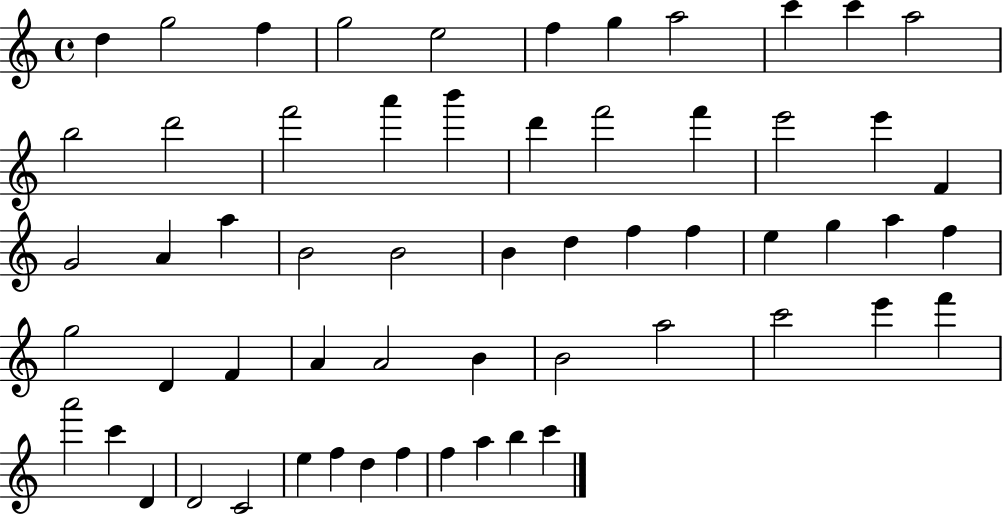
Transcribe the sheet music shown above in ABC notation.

X:1
T:
M:C
L:1/8
K:C
d2 g4 f2 | g4 e4 | f2 g2 a4 | c'2 c'2 a4 |
b4 d'4 | f'4 a'2 b'2 | d'2 f'4 f'2 | e'4 e'2 F2 |
G4 A2 a2 | B4 B4 | B2 d2 f2 f2 | e2 g2 a2 f2 |
g4 D2 F2 | A2 A4 B2 | B4 a4 | c'4 e'2 f'2 |
a'4 c'2 D2 | D4 C4 | e2 f2 d2 f2 | f2 a2 b2 c'2 |]